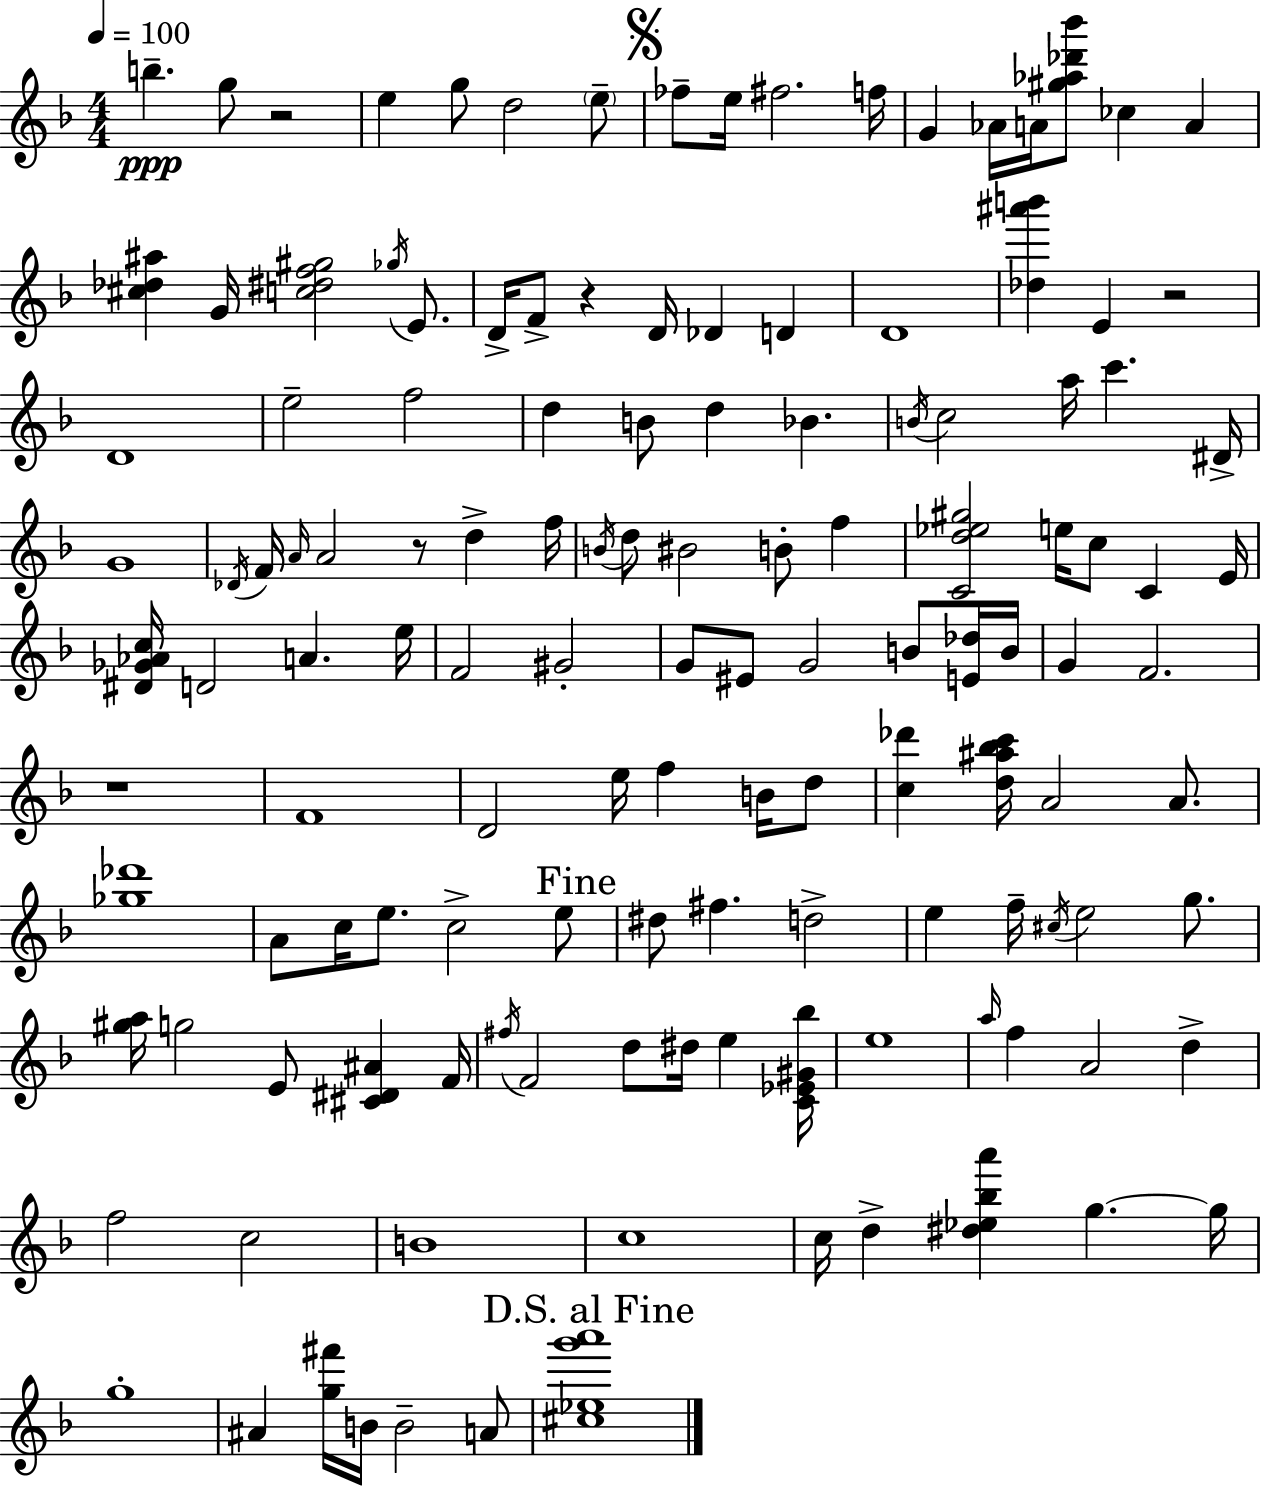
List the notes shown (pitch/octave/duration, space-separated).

B5/q. G5/e R/h E5/q G5/e D5/h E5/e Fb5/e E5/s F#5/h. F5/s G4/q Ab4/s A4/s [G#5,Ab5,Db6,Bb6]/e Cb5/q A4/q [C#5,Db5,A#5]/q G4/s [C5,D#5,F5,G#5]/h {Gb5/s} E4/e. D4/s F4/e R/q D4/s Db4/q D4/q D4/w [Db5,A#6,B6]/q E4/q R/h D4/w E5/h F5/h D5/q B4/e D5/q Bb4/q. {B4/s} C5/h A5/s C6/q. D#4/s G4/w {Db4/s} F4/s {A4/s} A4/h R/e D5/q F5/s {B4/s} D5/e B#4/h B4/e F5/q [C4,D5,Eb5,G#5]/h E5/s C5/e C4/q E4/s [D#4,Gb4,Ab4,C5]/s D4/h A4/q. E5/s F4/h G#4/h G4/e E#4/e G4/h B4/e [E4,Db5]/s B4/s G4/q F4/h. R/w F4/w D4/h E5/s F5/q B4/s D5/e [C5,Db6]/q [D5,A#5,Bb5,C6]/s A4/h A4/e. [Gb5,Db6]/w A4/e C5/s E5/e. C5/h E5/e D#5/e F#5/q. D5/h E5/q F5/s {C#5/s} E5/h G5/e. [G#5,A5]/s G5/h E4/e [C#4,D#4,A#4]/q F4/s {F#5/s} F4/h D5/e D#5/s E5/q [C4,Eb4,G#4,Bb5]/s E5/w {A5/s} F5/q A4/h D5/q F5/h C5/h B4/w C5/w C5/s D5/q [D#5,Eb5,Bb5,A6]/q G5/q. G5/s G5/w A#4/q [G5,F#6]/s B4/s B4/h A4/e [C#5,Eb5,G6,A6]/w